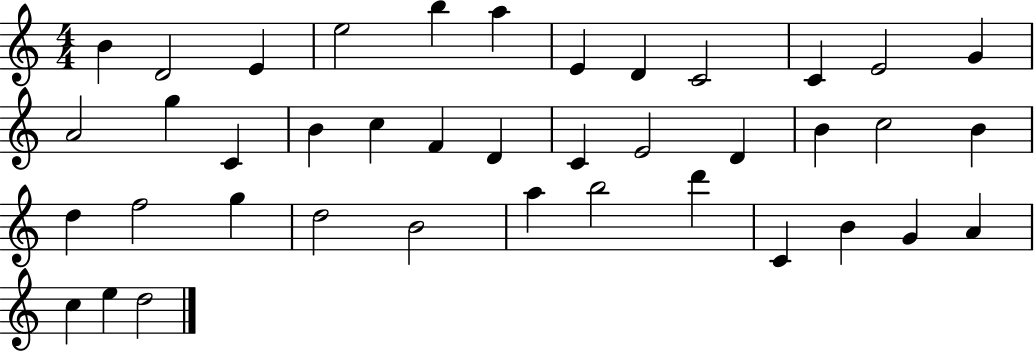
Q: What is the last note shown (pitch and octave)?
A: D5